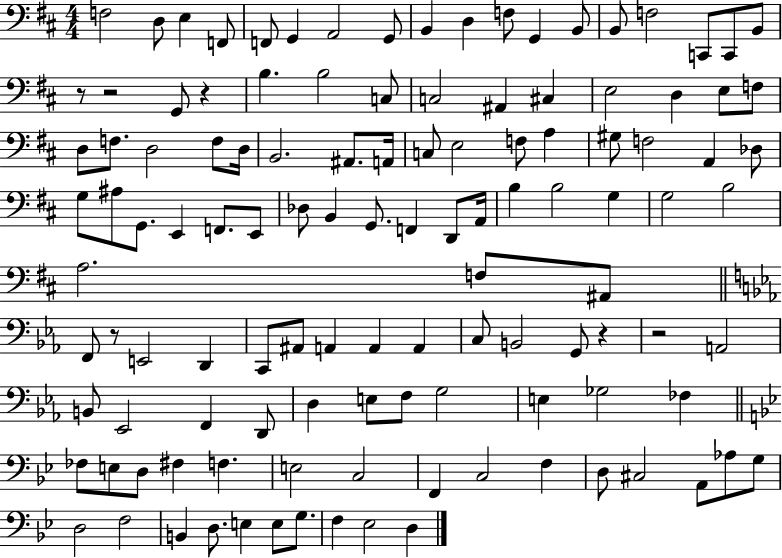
X:1
T:
M:4/4
L:1/8
K:D clef=bass
=F,4 D, E,2 =F,, | =F,, G,,2 A,,4 G,, | B,,2 D,2 =F, G,,2 B,, | B,, =F,4 =C,, =C,, B,, |
z z4 G,, z2 | B,3 B,4 =C, | =C,4 ^A,,2 ^C,2 | E,4 D,2 E, =F, |
D, =F,3/2 D,4 =F, D,/2 | B,,6 ^A,,3/2 =A,,/2 | =C, E,4 =F, A,2 | ^G, =F,4 A,,2 _D, |
G, ^A, G,,3/2 E,,2 =F,,3/2 E,, | _D, B,,2 G,,3/2 =F,,2 =D,, A,,/2 | B,2 B,4 G,2 | G,4 B,4 |
A,6 =F, ^A,, ||
K:Eb clef=bass
F,, z =E,,4 D,,2 | C,, ^A,, =A,,2 =A,,2 =A,,2 | C, =B,,4 G,, z2 | z4 =A,,4 |
=B,, E,,4 F,,2 D,, | D,2 =E, F, G,4 | =E,2 _G,4 _F,2 ||
K:Gm clef=bass
_F, =E, D, ^F,2 =F,3 | =E,4 C,4 | F,,2 C,4 F,2 | D, ^C,4 A,, _A, G, |
D,4 F,4 | =B,,2 D,3/2 =E,2 =E, G,3/2 | F,2 E,4 D,2 |]